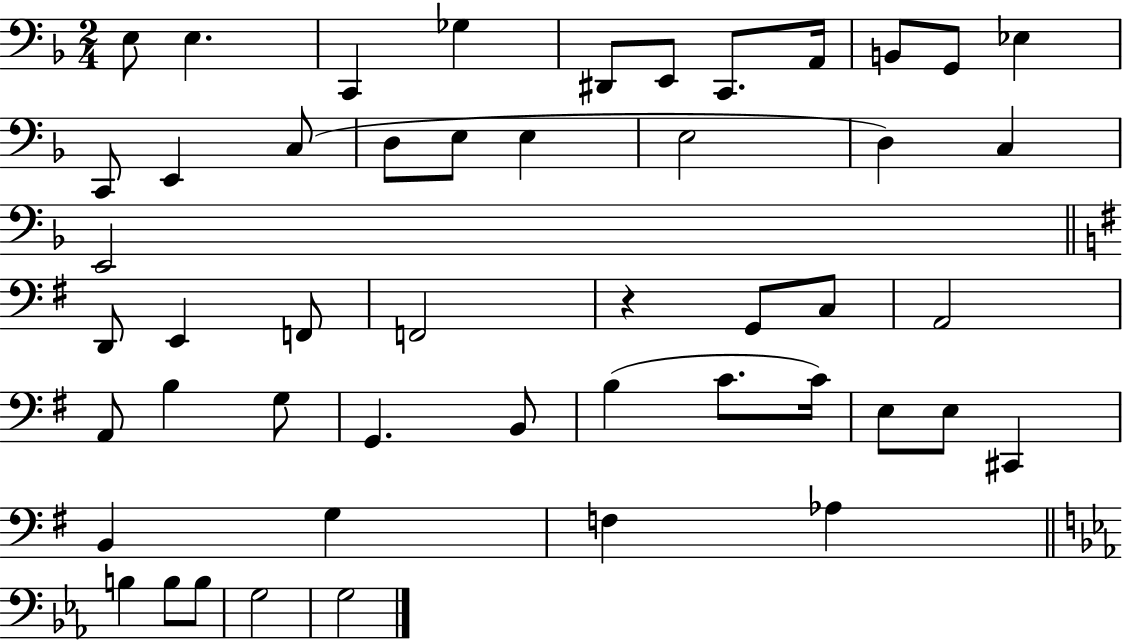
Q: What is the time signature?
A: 2/4